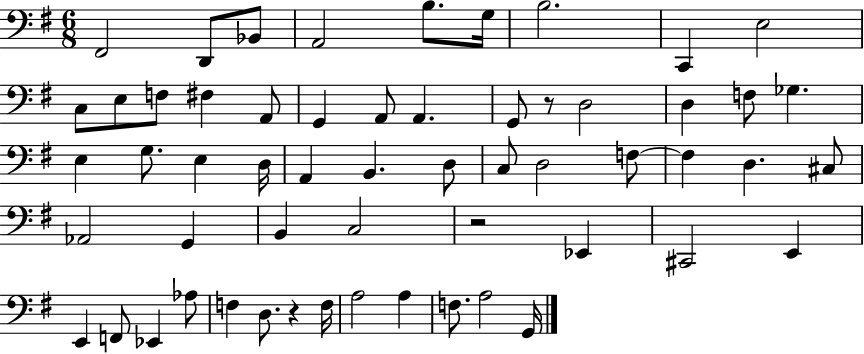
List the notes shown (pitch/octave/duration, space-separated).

F#2/h D2/e Bb2/e A2/h B3/e. G3/s B3/h. C2/q E3/h C3/e E3/e F3/e F#3/q A2/e G2/q A2/e A2/q. G2/e R/e D3/h D3/q F3/e Gb3/q. E3/q G3/e. E3/q D3/s A2/q B2/q. D3/e C3/e D3/h F3/e F3/q D3/q. C#3/e Ab2/h G2/q B2/q C3/h R/h Eb2/q C#2/h E2/q E2/q F2/e Eb2/q Ab3/e F3/q D3/e. R/q F3/s A3/h A3/q F3/e. A3/h G2/s